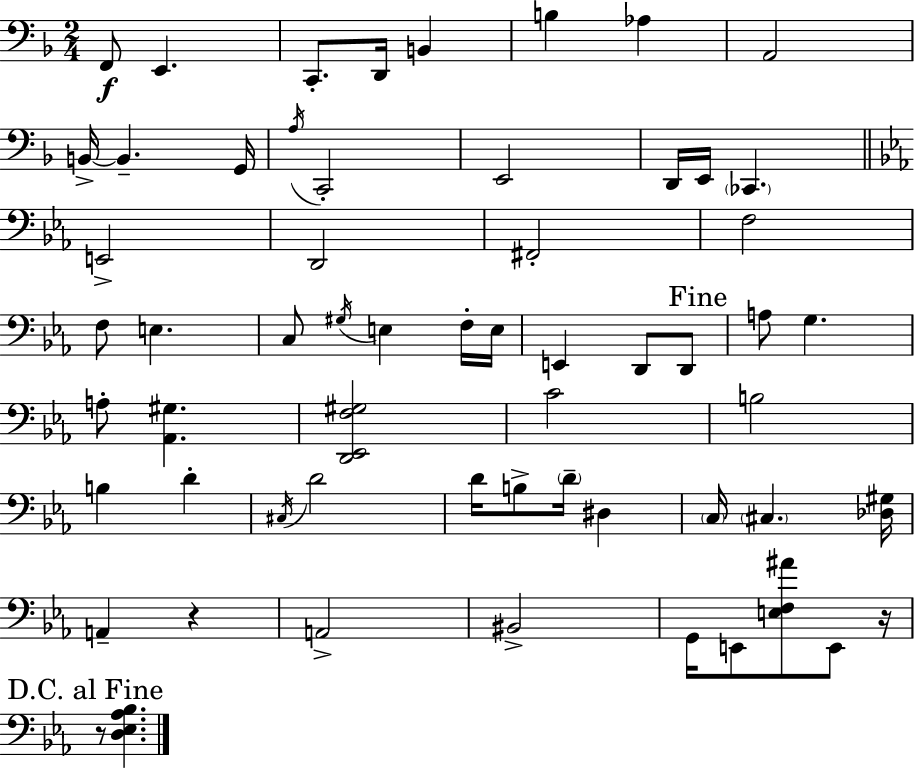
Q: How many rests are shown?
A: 3